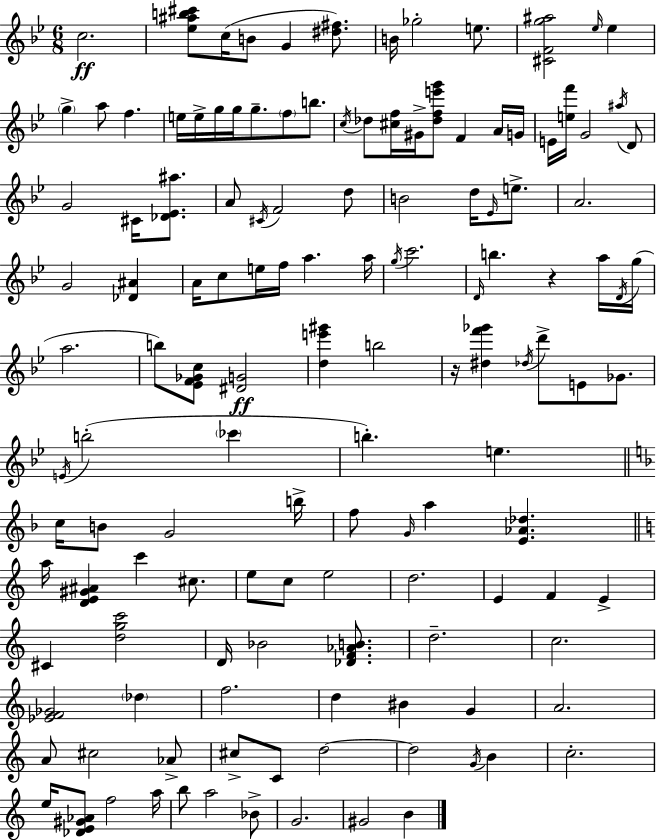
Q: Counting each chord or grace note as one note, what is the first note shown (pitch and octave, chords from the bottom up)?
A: C5